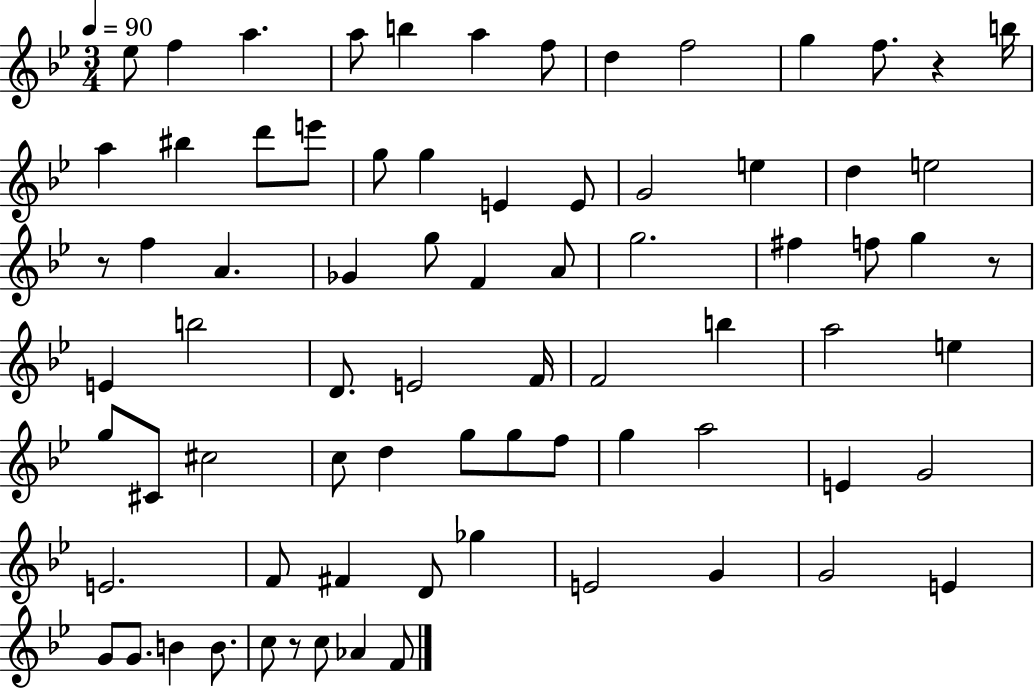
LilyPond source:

{
  \clef treble
  \numericTimeSignature
  \time 3/4
  \key bes \major
  \tempo 4 = 90
  ees''8 f''4 a''4. | a''8 b''4 a''4 f''8 | d''4 f''2 | g''4 f''8. r4 b''16 | \break a''4 bis''4 d'''8 e'''8 | g''8 g''4 e'4 e'8 | g'2 e''4 | d''4 e''2 | \break r8 f''4 a'4. | ges'4 g''8 f'4 a'8 | g''2. | fis''4 f''8 g''4 r8 | \break e'4 b''2 | d'8. e'2 f'16 | f'2 b''4 | a''2 e''4 | \break g''8 cis'8 cis''2 | c''8 d''4 g''8 g''8 f''8 | g''4 a''2 | e'4 g'2 | \break e'2. | f'8 fis'4 d'8 ges''4 | e'2 g'4 | g'2 e'4 | \break g'8 g'8. b'4 b'8. | c''8 r8 c''8 aes'4 f'8 | \bar "|."
}